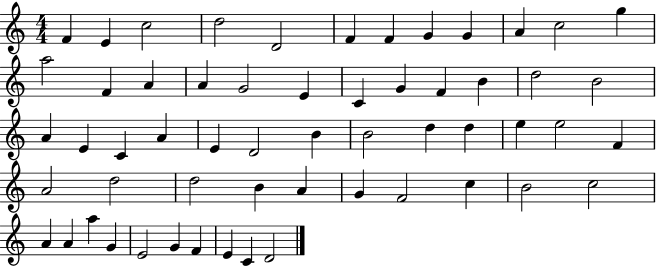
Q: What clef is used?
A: treble